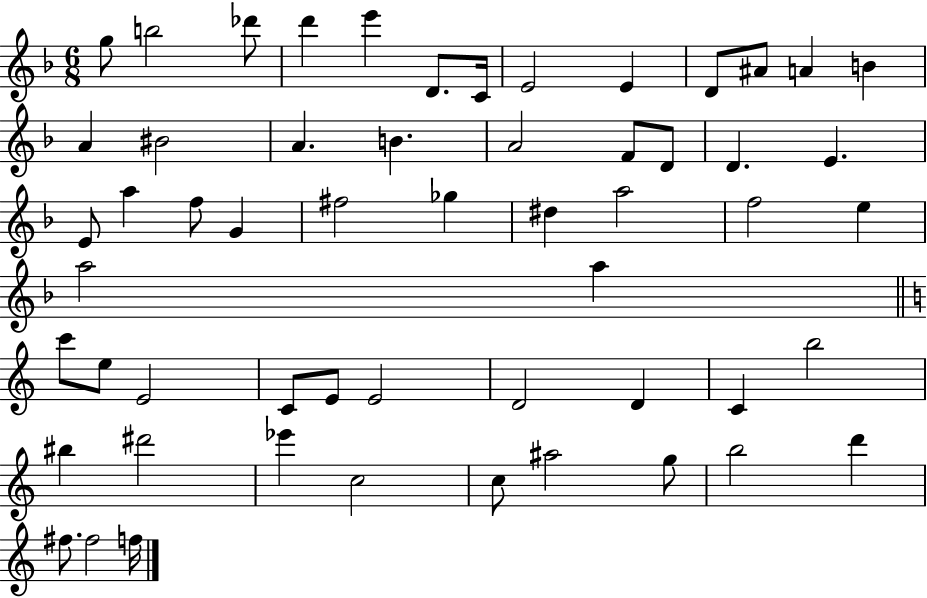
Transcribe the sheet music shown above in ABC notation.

X:1
T:
M:6/8
L:1/8
K:F
g =b4 _d' | d'2 e'2 D3/2 C/2 | E4 E2 | D ^A =A2 =B2 |
A2 ^B4 | A3 =B3 | A4 F D | D3 E3 |
E a2 f G2 | ^f4 _g2 | ^d2 a4 | f4 e2 |
a4 a2 ||
K:C
c' e E4 | C E E4 | D4 D2 | C2 b4 |
^b2 ^d'4 | _e'2 c4 | c ^a4 g | b4 d'2 |
^f3/2 ^f4 =f/2 |]